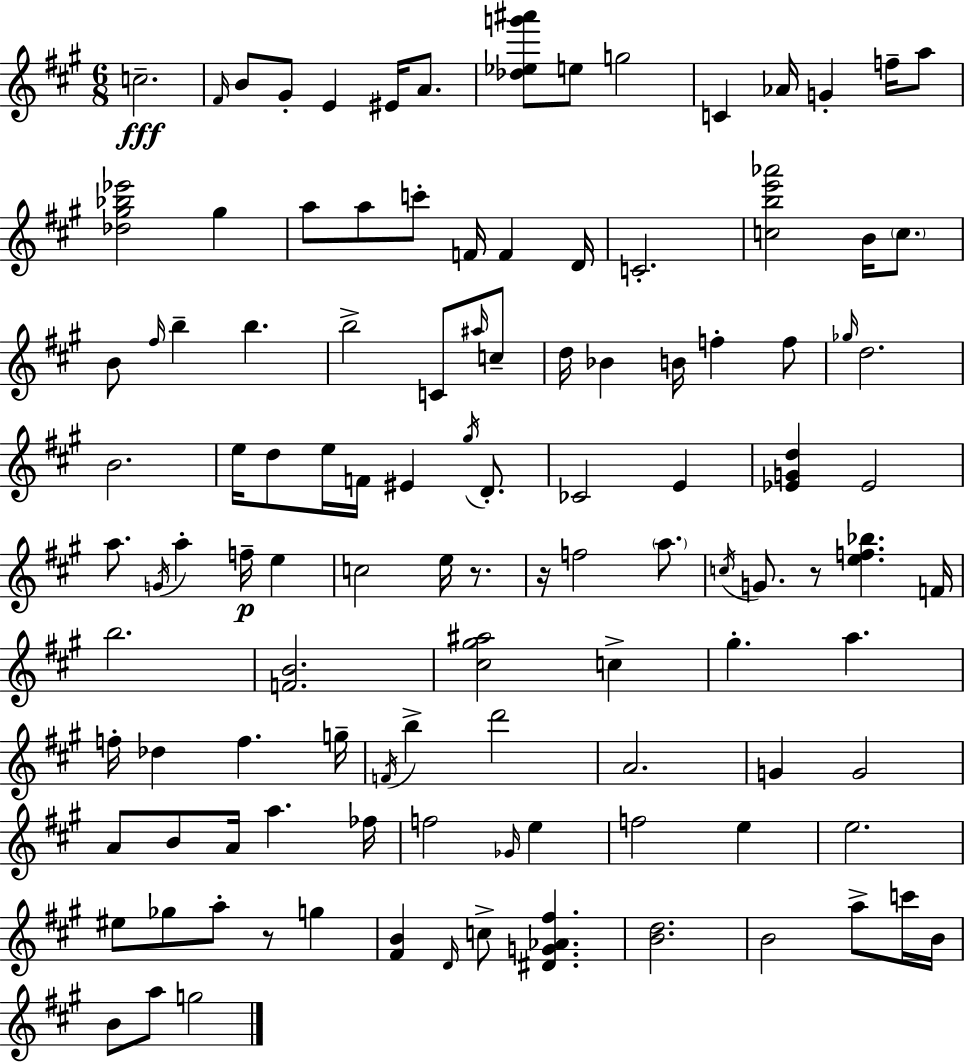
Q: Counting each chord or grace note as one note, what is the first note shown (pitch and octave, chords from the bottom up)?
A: C5